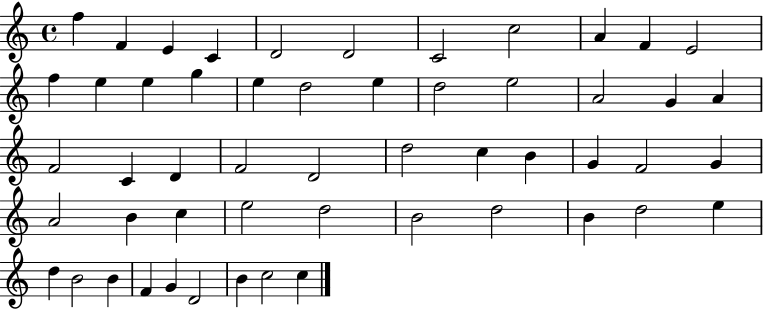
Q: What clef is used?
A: treble